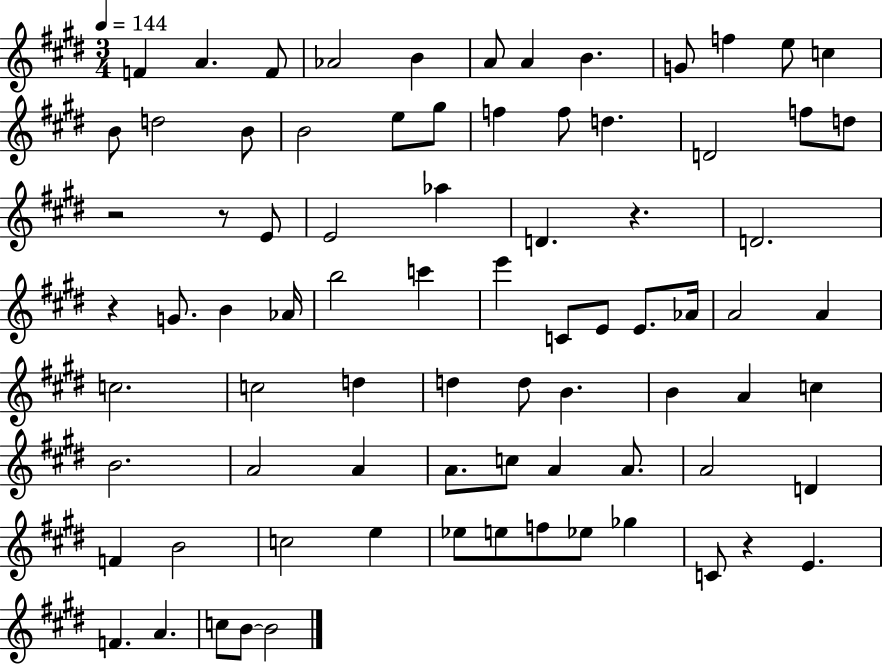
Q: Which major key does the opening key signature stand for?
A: E major